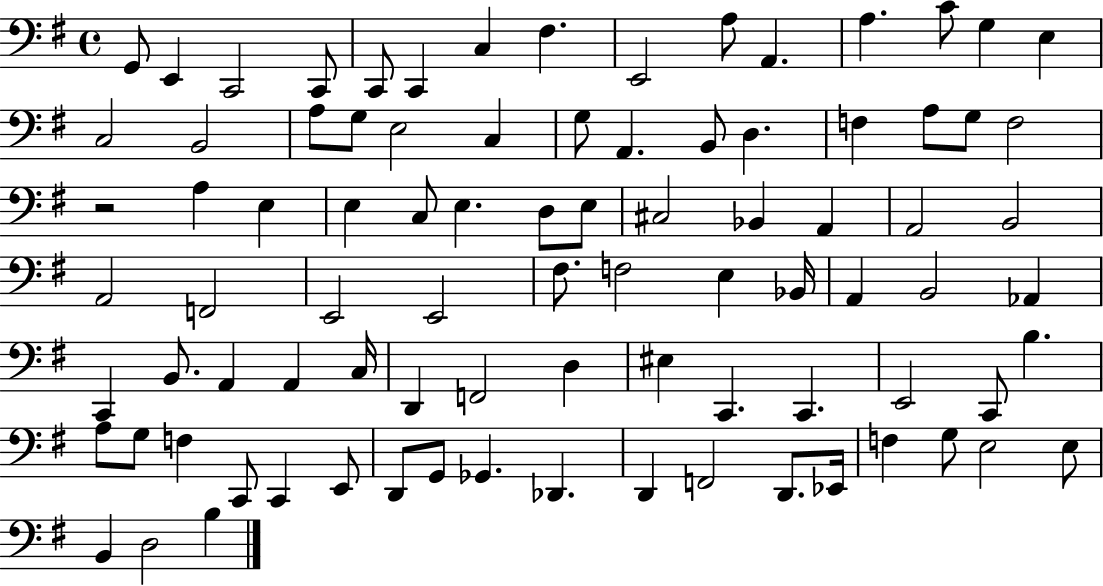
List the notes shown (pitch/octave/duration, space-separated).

G2/e E2/q C2/h C2/e C2/e C2/q C3/q F#3/q. E2/h A3/e A2/q. A3/q. C4/e G3/q E3/q C3/h B2/h A3/e G3/e E3/h C3/q G3/e A2/q. B2/e D3/q. F3/q A3/e G3/e F3/h R/h A3/q E3/q E3/q C3/e E3/q. D3/e E3/e C#3/h Bb2/q A2/q A2/h B2/h A2/h F2/h E2/h E2/h F#3/e. F3/h E3/q Bb2/s A2/q B2/h Ab2/q C2/q B2/e. A2/q A2/q C3/s D2/q F2/h D3/q E#3/q C2/q. C2/q. E2/h C2/e B3/q. A3/e G3/e F3/q C2/e C2/q E2/e D2/e G2/e Gb2/q. Db2/q. D2/q F2/h D2/e. Eb2/s F3/q G3/e E3/h E3/e B2/q D3/h B3/q